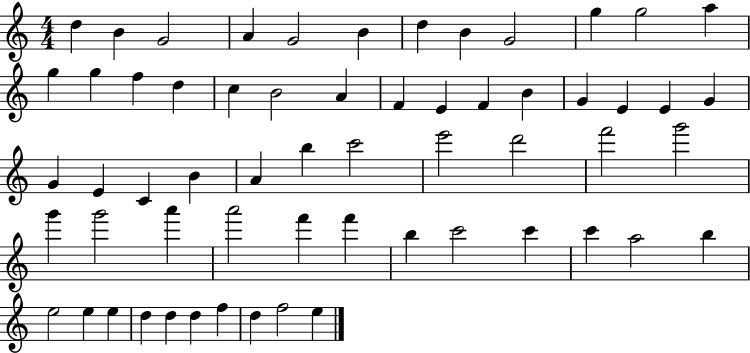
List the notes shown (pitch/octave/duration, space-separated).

D5/q B4/q G4/h A4/q G4/h B4/q D5/q B4/q G4/h G5/q G5/h A5/q G5/q G5/q F5/q D5/q C5/q B4/h A4/q F4/q E4/q F4/q B4/q G4/q E4/q E4/q G4/q G4/q E4/q C4/q B4/q A4/q B5/q C6/h E6/h D6/h F6/h G6/h G6/q G6/h A6/q A6/h F6/q F6/q B5/q C6/h C6/q C6/q A5/h B5/q E5/h E5/q E5/q D5/q D5/q D5/q F5/q D5/q F5/h E5/q